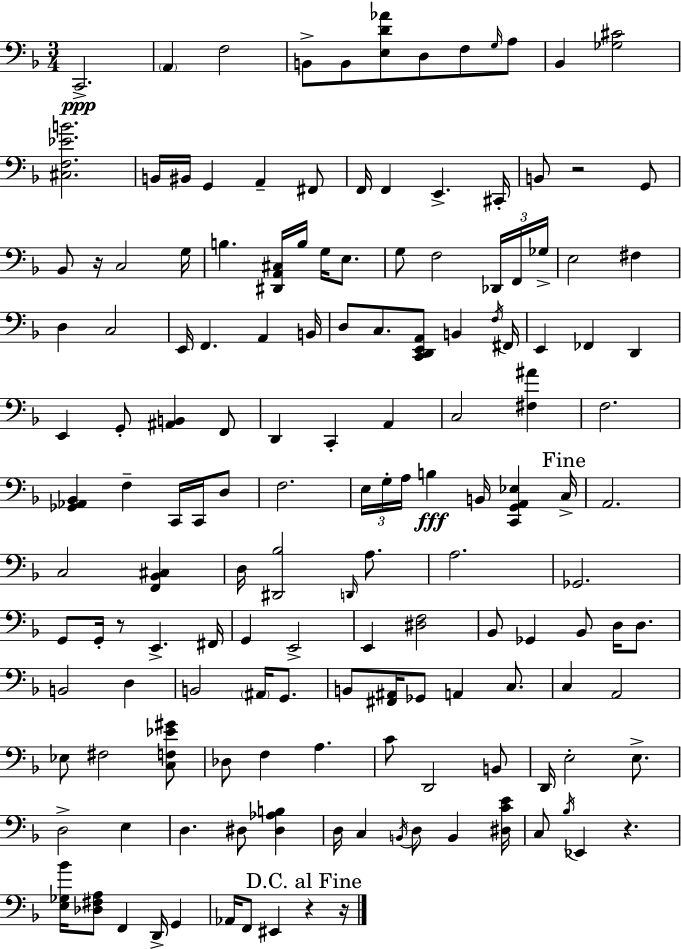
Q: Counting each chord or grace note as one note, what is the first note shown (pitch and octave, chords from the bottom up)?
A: C2